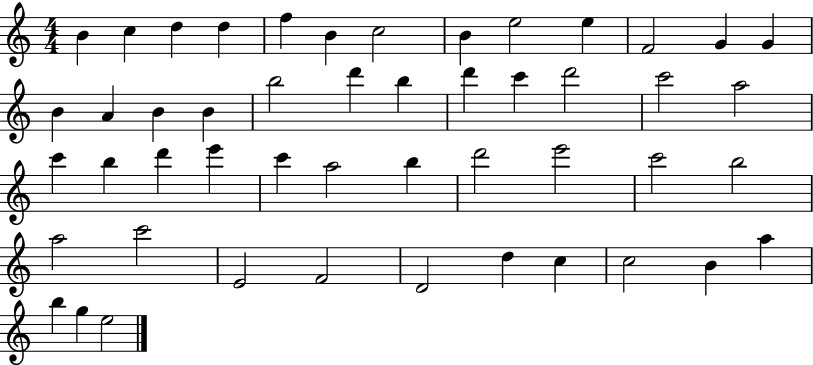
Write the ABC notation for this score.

X:1
T:
M:4/4
L:1/8
K:C
B2 c2 d2 d2 | f2 B2 c4 | B2 e4 e2 | F4 G2 G2 |
B2 A2 B2 B2 | b4 d'2 b2 | d'2 c'2 d'4 | c'4 a4 |
c'2 b2 d'2 e'2 | c'2 a4 b2 | d'4 e'4 | c'4 b4 |
a4 c'4 | E4 F4 | D4 d2 c2 | c4 B2 a2 |
b2 g2 e4 |]